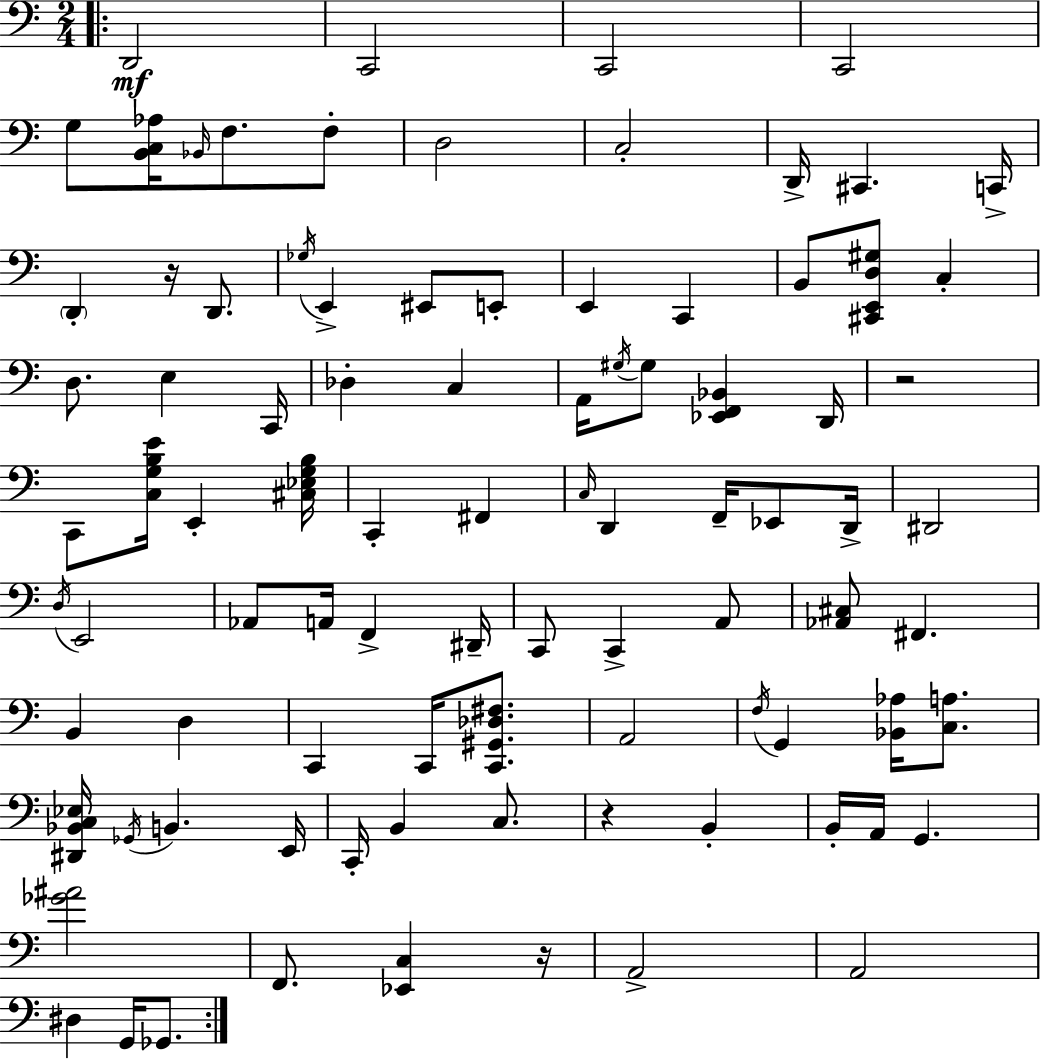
D2/h C2/h C2/h C2/h G3/e [B2,C3,Ab3]/s {Bb2/s} F3/e. F3/e D3/h C3/h D2/s C#2/q. C2/s D2/q R/s D2/e. {Gb3/s} E2/q E#2/e E2/e E2/q C2/q B2/e [C#2,E2,D3,G#3]/e C3/q D3/e. E3/q C2/s Db3/q C3/q A2/s {G#3/s} G#3/e [Eb2,F2,Bb2]/q D2/s R/h C2/e [C3,G3,B3,E4]/s E2/q [C#3,Eb3,G3,B3]/s C2/q F#2/q {C3/s} D2/q F2/s Eb2/e D2/s D#2/h {D3/s} E2/h Ab2/e A2/s F2/q D#2/s C2/e C2/q A2/e [Ab2,C#3]/e F#2/q. B2/q D3/q C2/q C2/s [C2,G#2,Db3,F#3]/e. A2/h {F3/s} G2/q [Bb2,Ab3]/s [C3,A3]/e. [D#2,Bb2,C3,Eb3]/s {Gb2/s} B2/q. E2/s C2/s B2/q C3/e. R/q B2/q B2/s A2/s G2/q. [Gb4,A#4]/h F2/e. [Eb2,C3]/q R/s A2/h A2/h D#3/q G2/s Gb2/e.